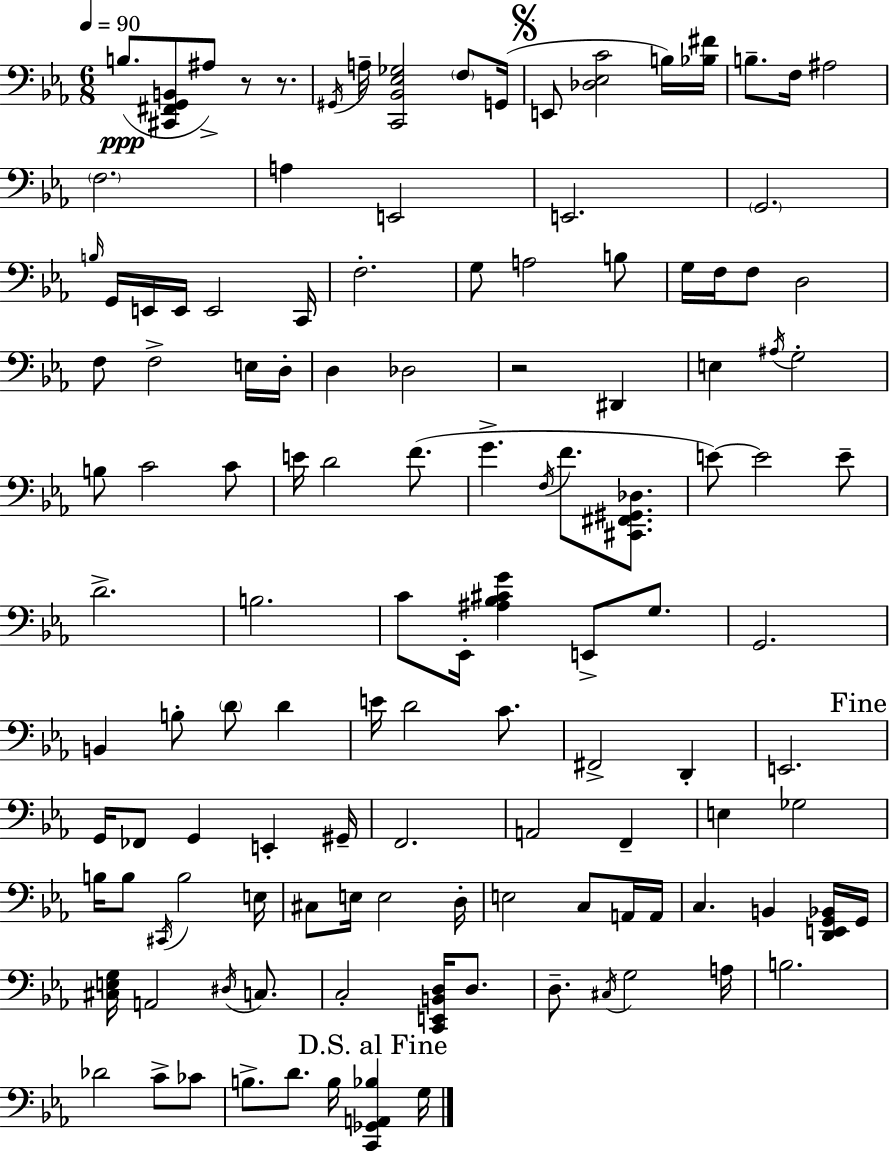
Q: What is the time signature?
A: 6/8